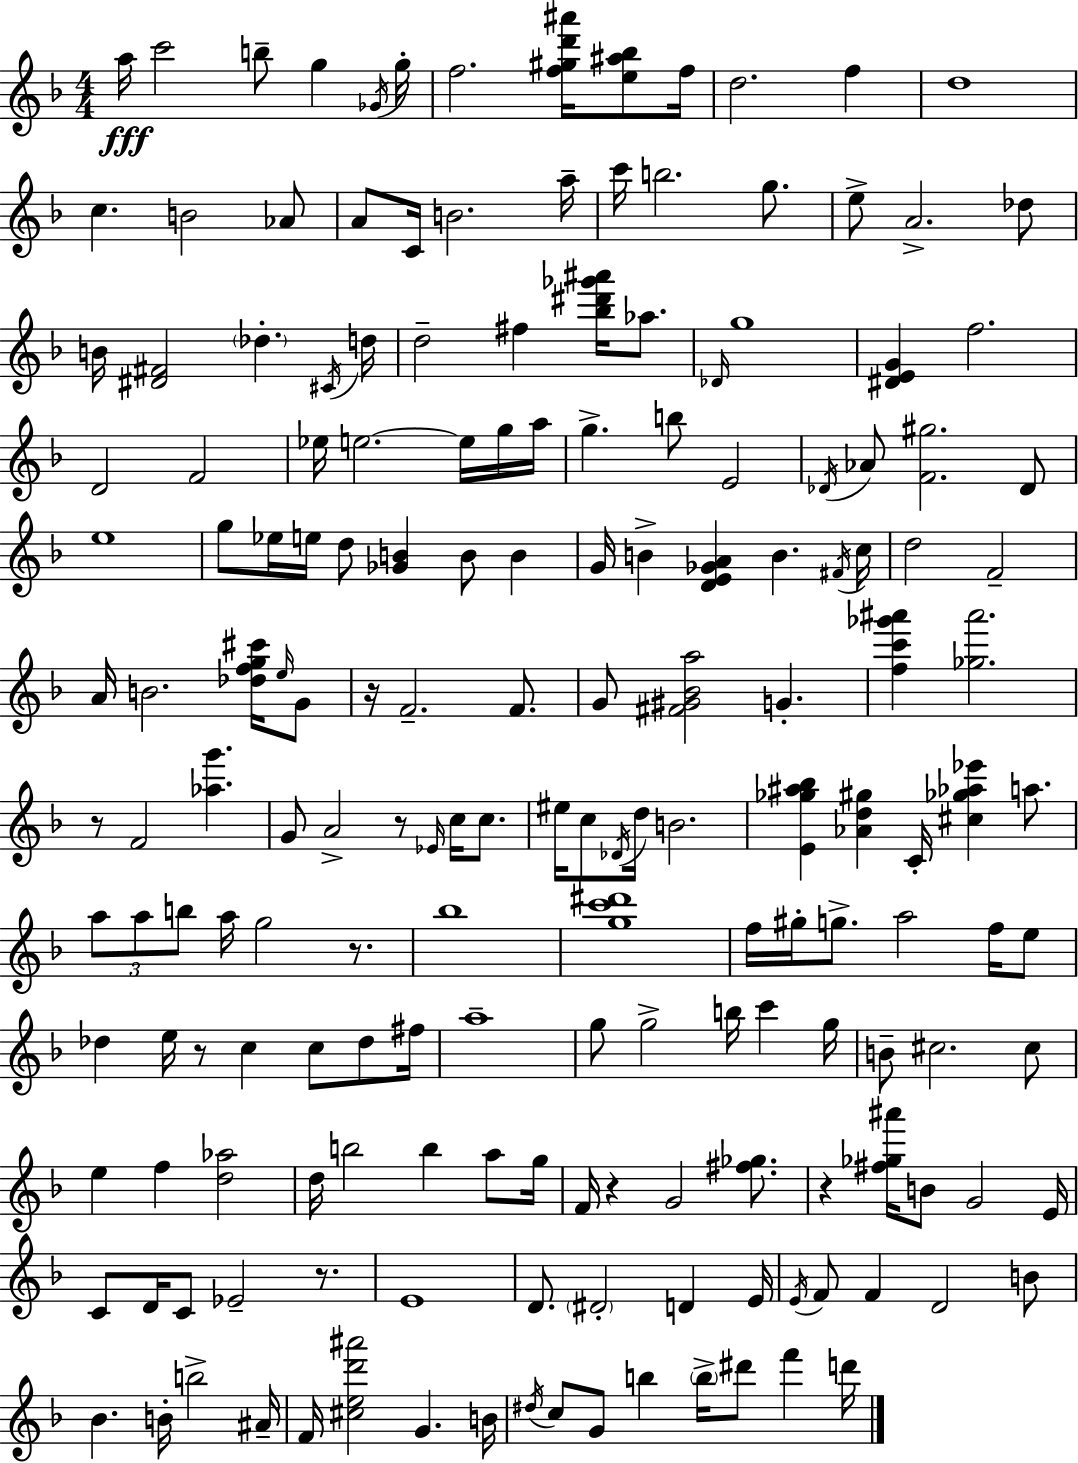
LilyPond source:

{
  \clef treble
  \numericTimeSignature
  \time 4/4
  \key f \major
  a''16\fff c'''2 b''8-- g''4 \acciaccatura { ges'16 } g''16-. | f''2. <f'' gis'' d''' ais'''>16 <e'' ais'' bes''>8 f''16 | d''2. f''4 | d''1 | \break c''4. b'2 aes'8 | a'8 c'16 b'2. a''16-- | c'''16 b''2. g''8. | e''8-> a'2.-> des''8 | \break b'16 <dis' fis'>2 \parenthesize des''4.-. \acciaccatura { cis'16 } d''16 | d''2-- fis''4 <bes'' dis''' ges''' ais'''>16 aes''8. | \grace { des'16 } g''1 | <dis' e' g'>4 f''2. | \break d'2 f'2 | ees''16 e''2.~ e''16 g''16 a''16 | g''4.-> b''8 e'2 | \acciaccatura { des'16 } aes'8 <f' gis''>2. des'8 | \break e''1 | g''8 ees''16 e''16 d''8 <ges' b'>4 b'8 b'4 | g'16 b'4-> <d' e' ges' a'>4 b'4. \acciaccatura { fis'16 } c''16 | d''2 f'2-- | \break a'16 b'2. <des'' f'' g'' cis'''>16 \grace { e''16 } g'8 | r16 f'2.-- f'8. | g'8 <fis' gis' bes' a''>2 g'4.-. | <f'' c''' ges''' ais'''>4 <ges'' ais'''>2. | \break r8 f'2 <aes'' g'''>4. | g'8 a'2-> r8 \grace { ees'16 } c''16 c''8. | eis''16 c''8 \acciaccatura { des'16 } d''16 b'2. | <e' ges'' ais'' bes''>4 <aes' d'' gis''>4 c'16-. <cis'' ges'' aes'' ees'''>4 a''8. | \break \tuplet 3/2 { a''8 a''8 b''8 } a''16 g''2 r8. | bes''1 | <g'' c''' dis'''>1 | f''16 gis''16-. g''8.-> a''2 f''16 e''8 | \break des''4 e''16 r8 c''4 c''8 des''8 fis''16 | a''1-- | g''8 g''2-> b''16 c'''4 g''16 | b'8-- cis''2. cis''8 | \break e''4 f''4 <d'' aes''>2 | d''16 b''2 b''4 a''8 g''16 | f'16 r4 g'2 <fis'' ges''>8. | r4 <fis'' ges'' ais'''>16 b'8 g'2 e'16 | \break c'8 d'16 c'8 ees'2-- r8. | e'1 | d'8. \parenthesize dis'2-. d'4 e'16 | \acciaccatura { e'16 } f'8 f'4 d'2 b'8 | \break bes'4. b'16-. b''2-> ais'16-- | f'16 <cis'' e'' d''' ais'''>2 g'4. b'16 | \acciaccatura { dis''16 } c''8 g'8 b''4 \parenthesize b''16-> dis'''8 f'''4 d'''16 | \bar "|."
}